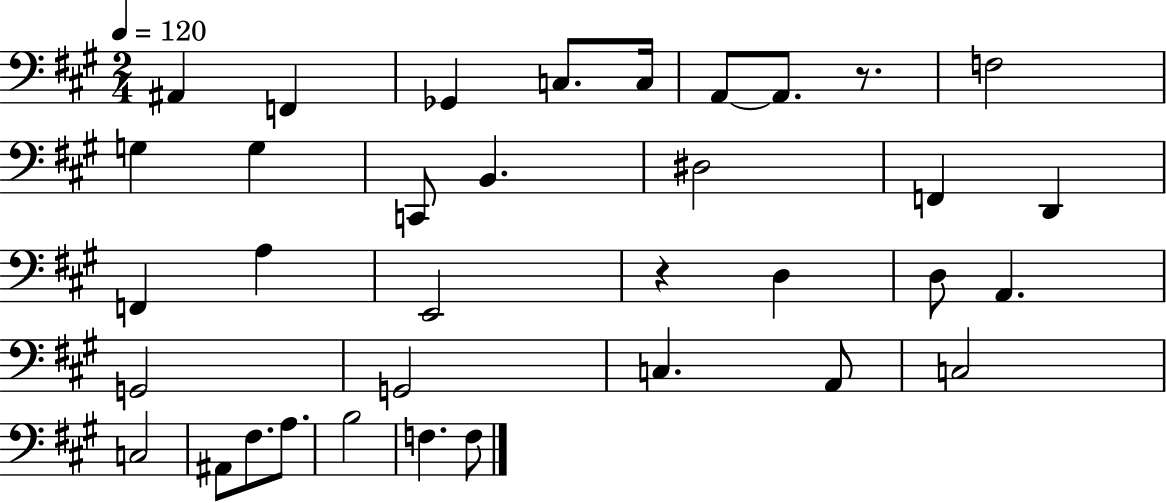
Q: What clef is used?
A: bass